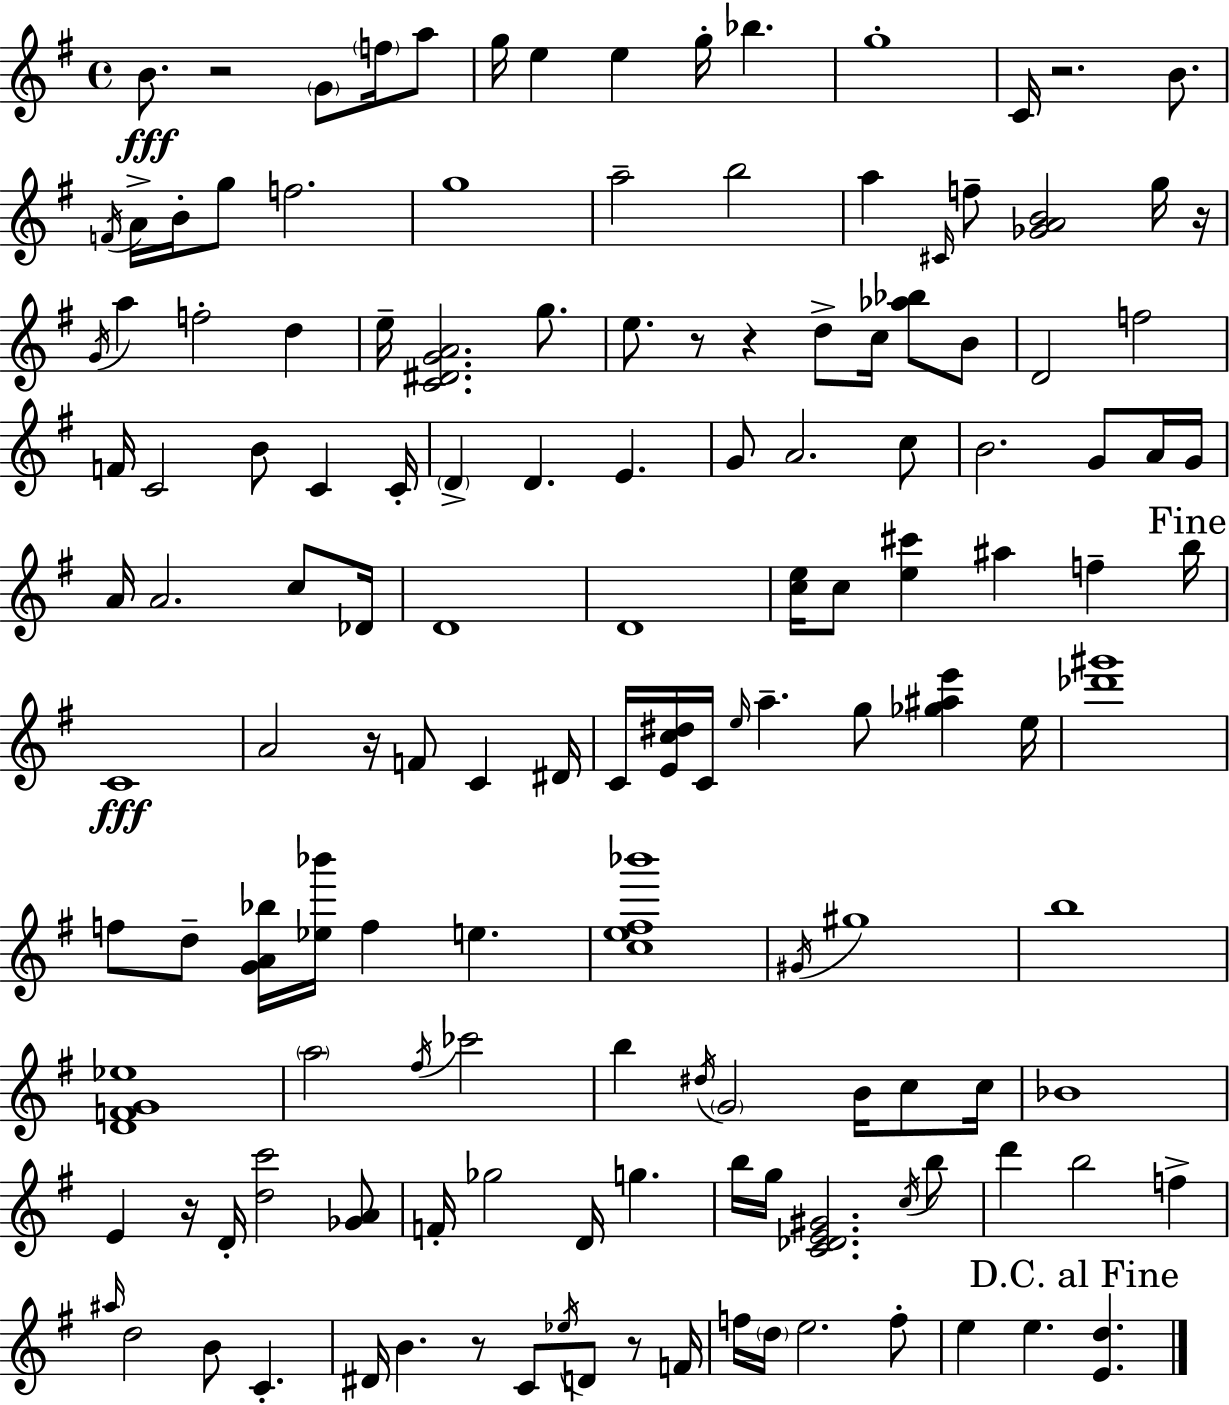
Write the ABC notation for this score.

X:1
T:
M:C
L:1/8
K:Em
!fff!B3/2 z4 G =f/2 a | g/2 e2 e2 .g/2 _b3 | .g8 | C/2 z6 B3/2 |
{/=F/2} !accent!A/2 .B/2 g =f6 | g8 | !tenuto!a4 b4 | a2 {^C/2} !tenuto!=f [_GAB]4 =g/2 z/2 |
{/G/2} a2 .=f4 d2 | !tenuto!e/2 [C^DGA]6 g3/2 | e3/2 z z2 !accent!d c/2 [_a_b] =B | D4 =f4 |
=F/2 C4 B C2 .C/2 | !accent!D2 D3 E3 | G A6 c | B6 G A/2 G/2 |
A/2 A6 c _D/2 | D8 | D8 | [ce]/2 c [e^c']2 ^a2 !tenuto!=f2 b/2 "^Fine"|
!fff!C8 | A4 z/2 =F C2 ^D/2 | C/2 [Ec^d]/2 C/2 {e/2} !tenuto!a3 g [_g^ae']2 e/2 | [_d'^g']8 |
=f !tenuto!d [GA_b]/2 [_e_b']/2 =f2 =e3 | [cef_b']8 | {/^G/2} ^g8 | b8 |
[D=FG_e]8 | a4 {/f/2} _c'4 | b2 {/^d/2} G4 B/2 c c/2 | _B8 |
E2 z/2 .D/2 [dc']4 [_GA] | .=F/2 _g4 D/2 =g3 | b/2 g/2 [C_DE^G]6 {/c/2} b | d'2 b4 !accent!=f2 |
{^a/2} d4 B .C3 | ^D/2 B3 z C {/_e/2} =D z =F/2 | =f/2 d/2 e6 .=f | e2 e3 [Ed]3 "^D.C. al Fine"|]